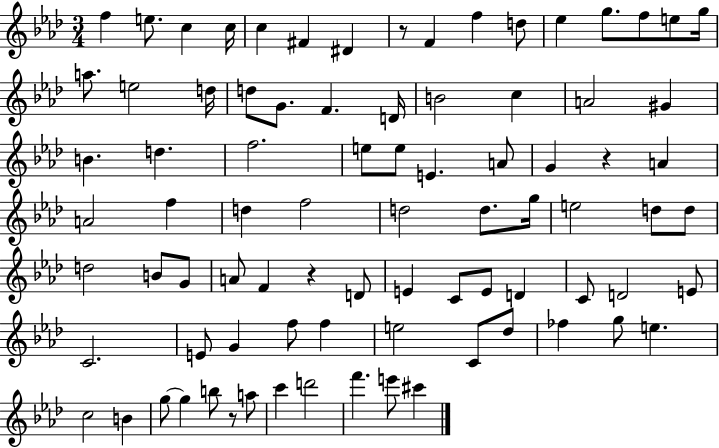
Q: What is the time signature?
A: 3/4